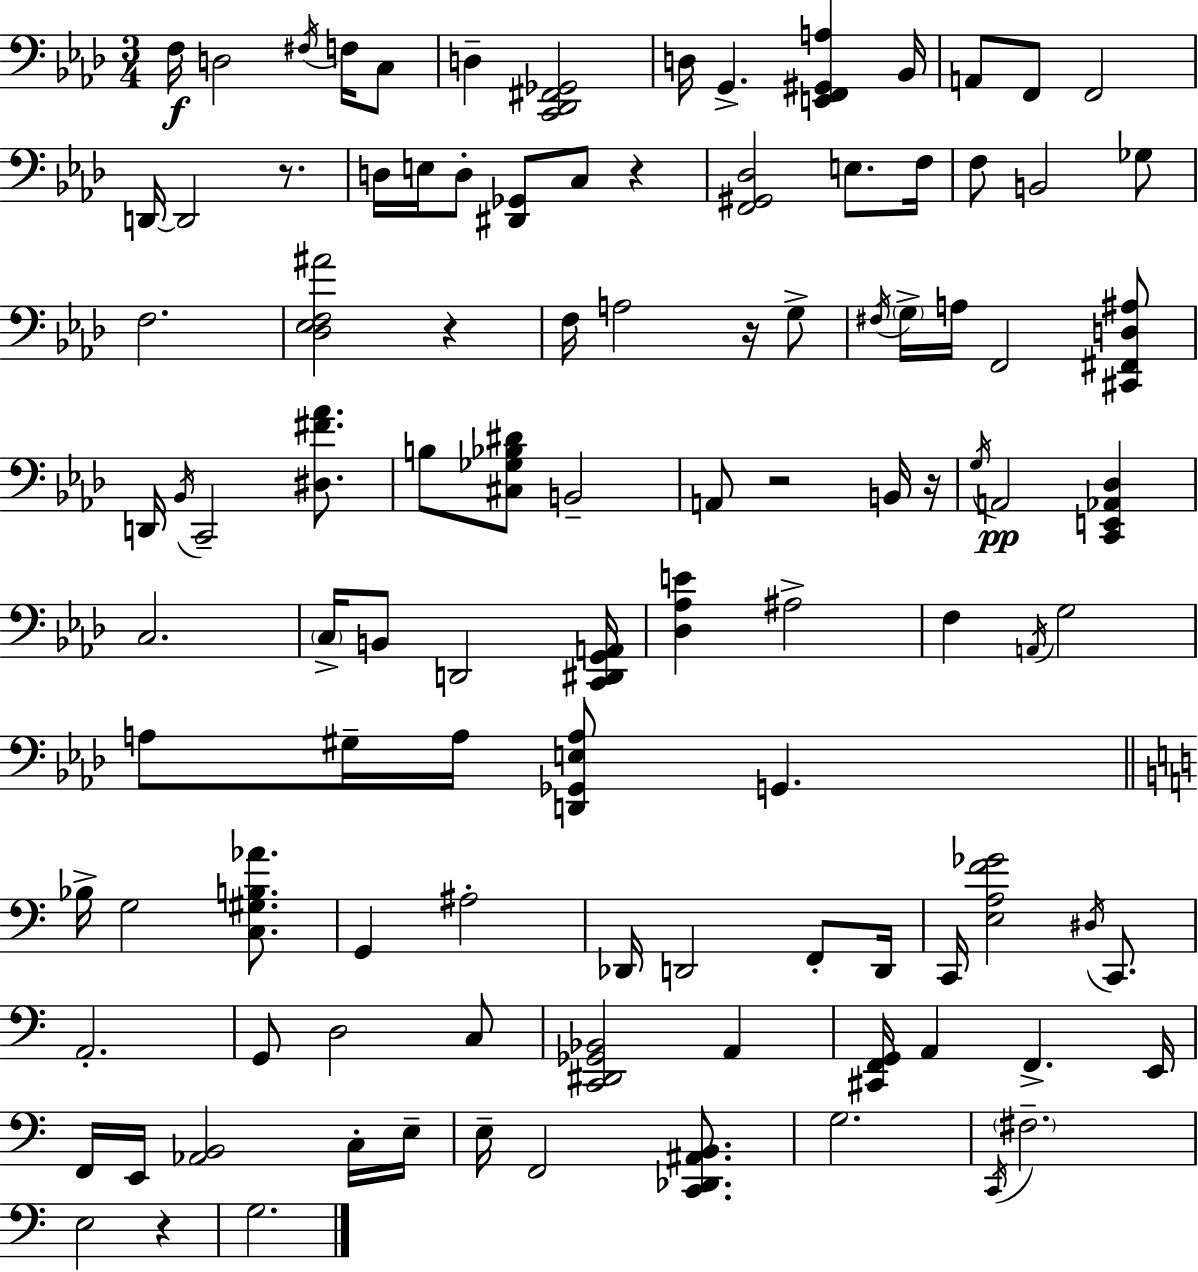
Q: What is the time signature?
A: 3/4